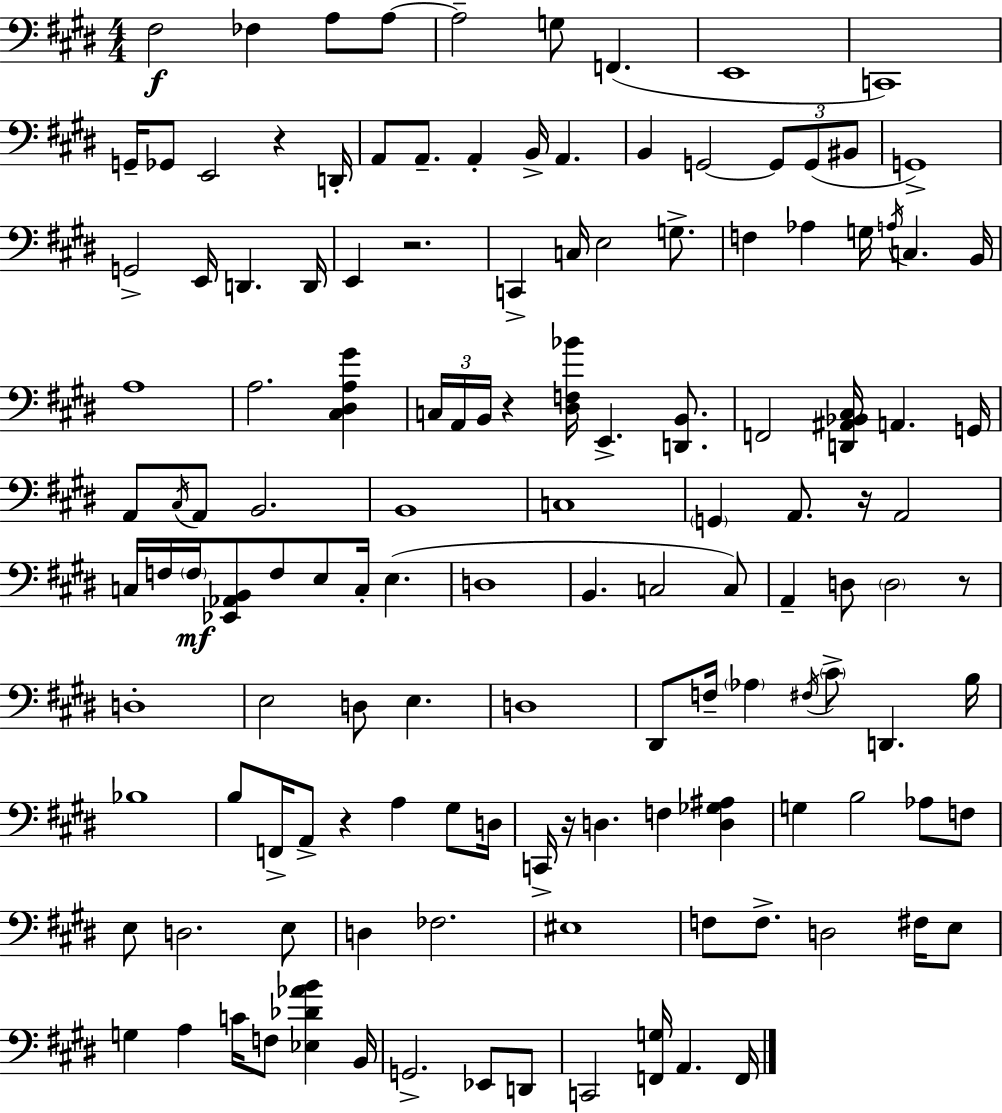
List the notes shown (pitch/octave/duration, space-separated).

F#3/h Fb3/q A3/e A3/e A3/h G3/e F2/q. E2/w C2/w G2/s Gb2/e E2/h R/q D2/s A2/e A2/e. A2/q B2/s A2/q. B2/q G2/h 3(G2/e G2/e B#2/e) G2/w G2/h E2/s D2/q. D2/s E2/q R/h. C2/q C3/s E3/h G3/e. F3/q Ab3/q G3/s {A3/s} C3/q. B2/s A3/w A3/h. [C#3,D#3,A3,G#4]/q 3(C3/s A2/s B2/s) R/q [D#3,F3,Bb4]/s E2/q. [D2,B2]/e. F2/h [D2,A#2,Bb2,C#3]/s A2/q. G2/s A2/e {C#3/s} A2/e B2/h. B2/w C3/w G2/q A2/e. R/s A2/h C3/s F3/s F3/s [Eb2,Ab2,B2]/e F3/e E3/e C3/s E3/q. D3/w B2/q. C3/h C3/e A2/q D3/e D3/h R/e D3/w E3/h D3/e E3/q. D3/w D#2/e F3/s Ab3/q {F#3/s} C#4/e D2/q. B3/s Bb3/w B3/e F2/s A2/e R/q A3/q G#3/e D3/s C2/s R/s D3/q. F3/q [D3,Gb3,A#3]/q G3/q B3/h Ab3/e F3/e E3/e D3/h. E3/e D3/q Fb3/h. E#3/w F3/e F3/e. D3/h F#3/s E3/e G3/q A3/q C4/s F3/e [Eb3,Db4,Ab4,B4]/q B2/s G2/h. Eb2/e D2/e C2/h [F2,G3]/s A2/q. F2/s